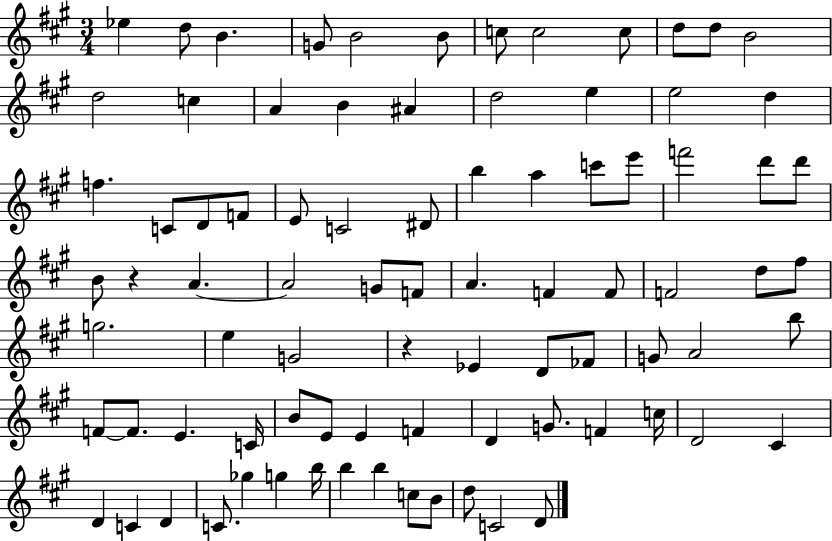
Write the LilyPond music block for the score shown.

{
  \clef treble
  \numericTimeSignature
  \time 3/4
  \key a \major
  ees''4 d''8 b'4. | g'8 b'2 b'8 | c''8 c''2 c''8 | d''8 d''8 b'2 | \break d''2 c''4 | a'4 b'4 ais'4 | d''2 e''4 | e''2 d''4 | \break f''4. c'8 d'8 f'8 | e'8 c'2 dis'8 | b''4 a''4 c'''8 e'''8 | f'''2 d'''8 d'''8 | \break b'8 r4 a'4.~ | a'2 g'8 f'8 | a'4. f'4 f'8 | f'2 d''8 fis''8 | \break g''2. | e''4 g'2 | r4 ees'4 d'8 fes'8 | g'8 a'2 b''8 | \break f'8~ f'8. e'4. c'16 | b'8 e'8 e'4 f'4 | d'4 g'8. f'4 c''16 | d'2 cis'4 | \break d'4 c'4 d'4 | c'8. ges''4 g''4 b''16 | b''4 b''4 c''8 b'8 | d''8 c'2 d'8 | \break \bar "|."
}